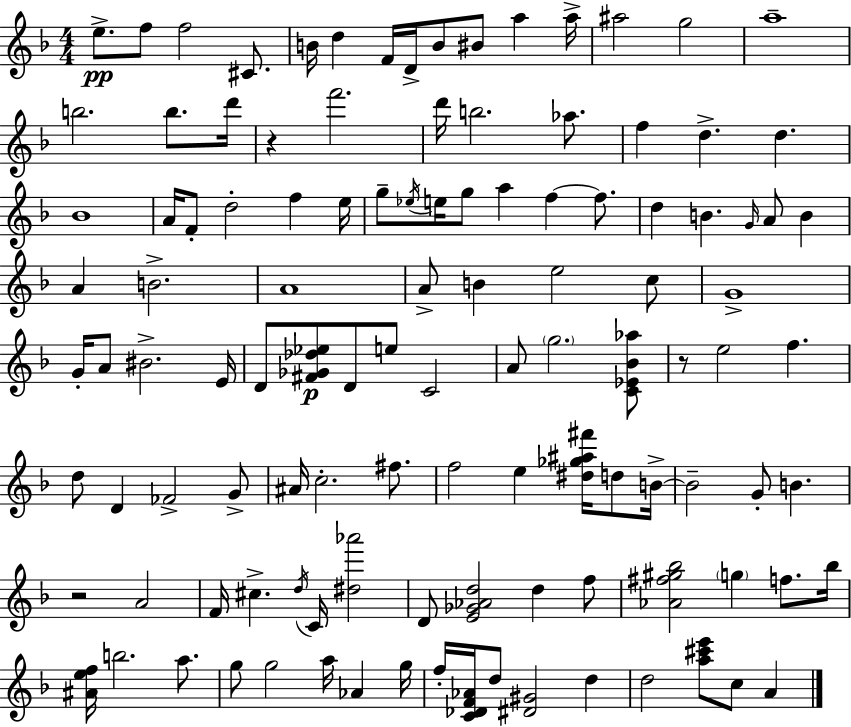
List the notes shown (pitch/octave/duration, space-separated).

E5/e. F5/e F5/h C#4/e. B4/s D5/q F4/s D4/s B4/e B#4/e A5/q A5/s A#5/h G5/h A5/w B5/h. B5/e. D6/s R/q F6/h. D6/s B5/h. Ab5/e. F5/q D5/q. D5/q. Bb4/w A4/s F4/e D5/h F5/q E5/s G5/e {Eb5/s} E5/s G5/e A5/q F5/q F5/e. D5/q B4/q. {G4/s} A4/e B4/q A4/q B4/h. A4/w A4/e B4/q E5/h C5/e G4/w G4/s A4/e B#4/h. E4/s D4/e [F#4,Gb4,Db5,Eb5]/e D4/e E5/e C4/h A4/e G5/h. [C4,Eb4,Bb4,Ab5]/e R/e E5/h F5/q. D5/e D4/q Fb4/h G4/e A#4/s C5/h. F#5/e. F5/h E5/q [D#5,Gb5,A#5,F#6]/s D5/e B4/s B4/h G4/e B4/q. R/h A4/h F4/s C#5/q. {D5/s} C4/s [D#5,Ab6]/h D4/e [E4,Gb4,Ab4,D5]/h D5/q F5/e [Ab4,F#5,G#5,Bb5]/h G5/q F5/e. Bb5/s [A#4,E5,F5]/s B5/h. A5/e. G5/e G5/h A5/s Ab4/q G5/s F5/s [C4,Db4,F4,Ab4]/s D5/e [D#4,G#4]/h D5/q D5/h [A5,C#6,E6]/e C5/e A4/q